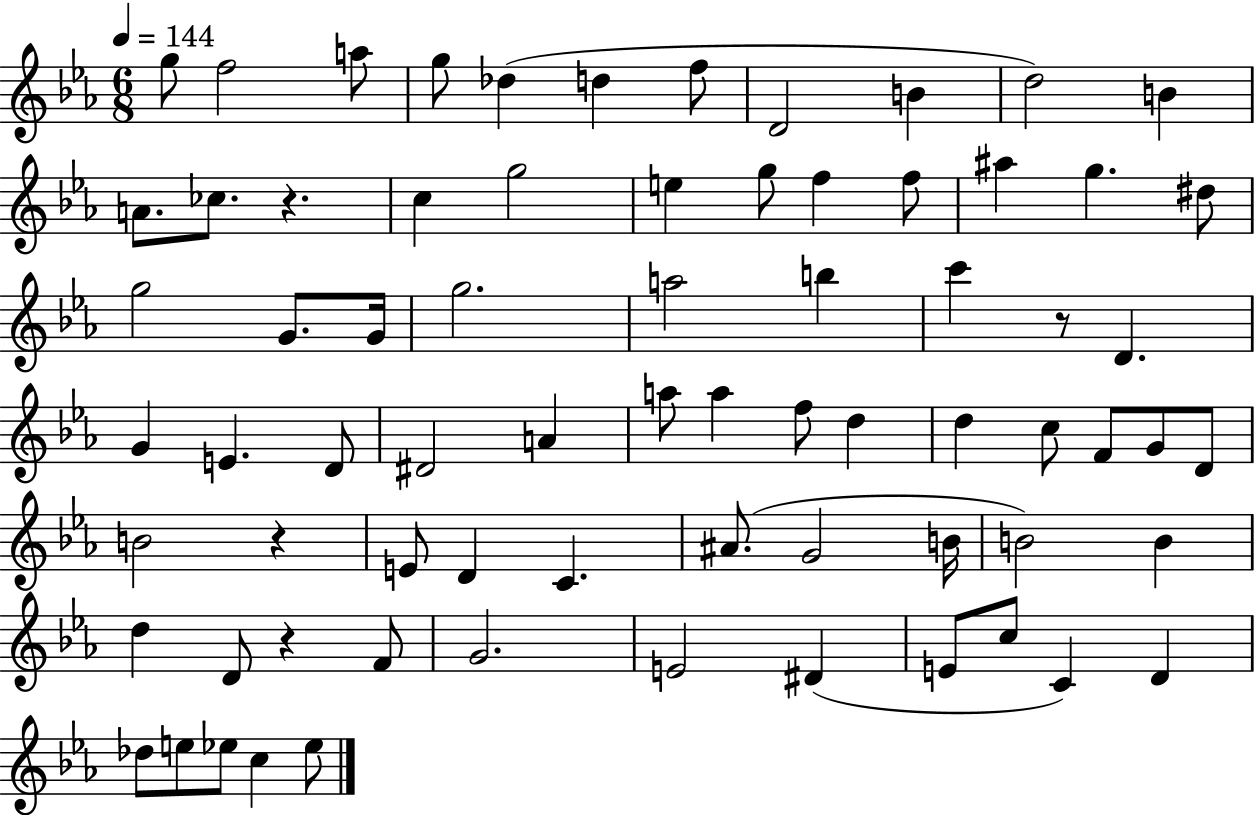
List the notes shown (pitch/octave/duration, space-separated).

G5/e F5/h A5/e G5/e Db5/q D5/q F5/e D4/h B4/q D5/h B4/q A4/e. Cb5/e. R/q. C5/q G5/h E5/q G5/e F5/q F5/e A#5/q G5/q. D#5/e G5/h G4/e. G4/s G5/h. A5/h B5/q C6/q R/e D4/q. G4/q E4/q. D4/e D#4/h A4/q A5/e A5/q F5/e D5/q D5/q C5/e F4/e G4/e D4/e B4/h R/q E4/e D4/q C4/q. A#4/e. G4/h B4/s B4/h B4/q D5/q D4/e R/q F4/e G4/h. E4/h D#4/q E4/e C5/e C4/q D4/q Db5/e E5/e Eb5/e C5/q Eb5/e